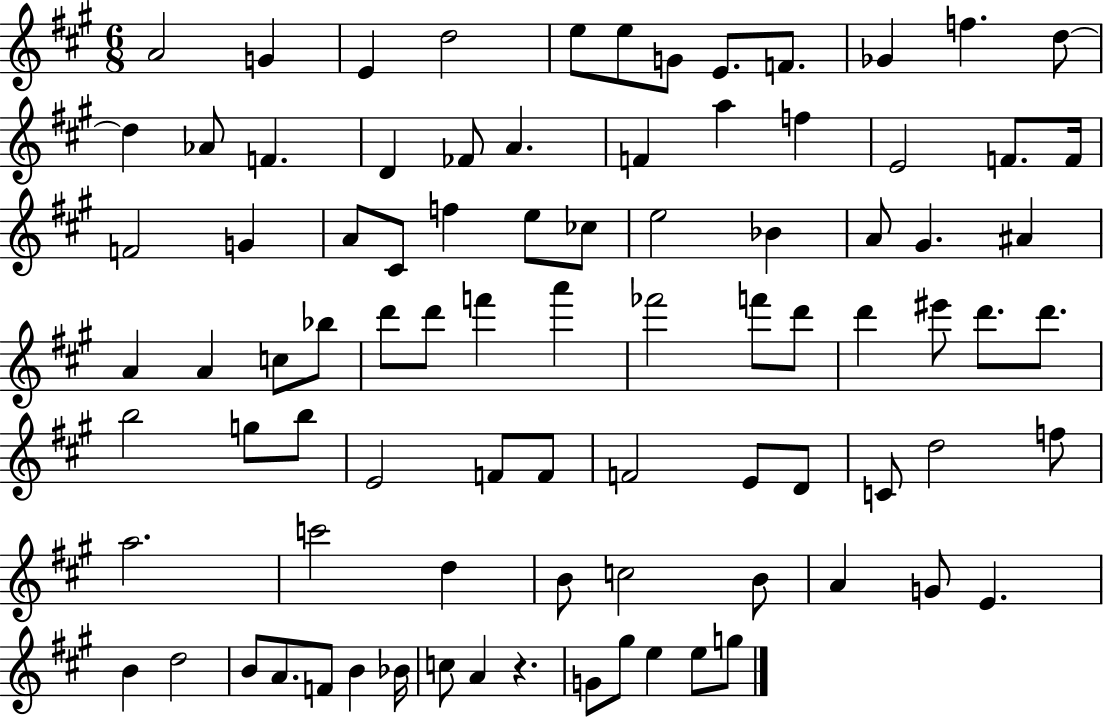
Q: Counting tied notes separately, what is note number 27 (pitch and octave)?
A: A4